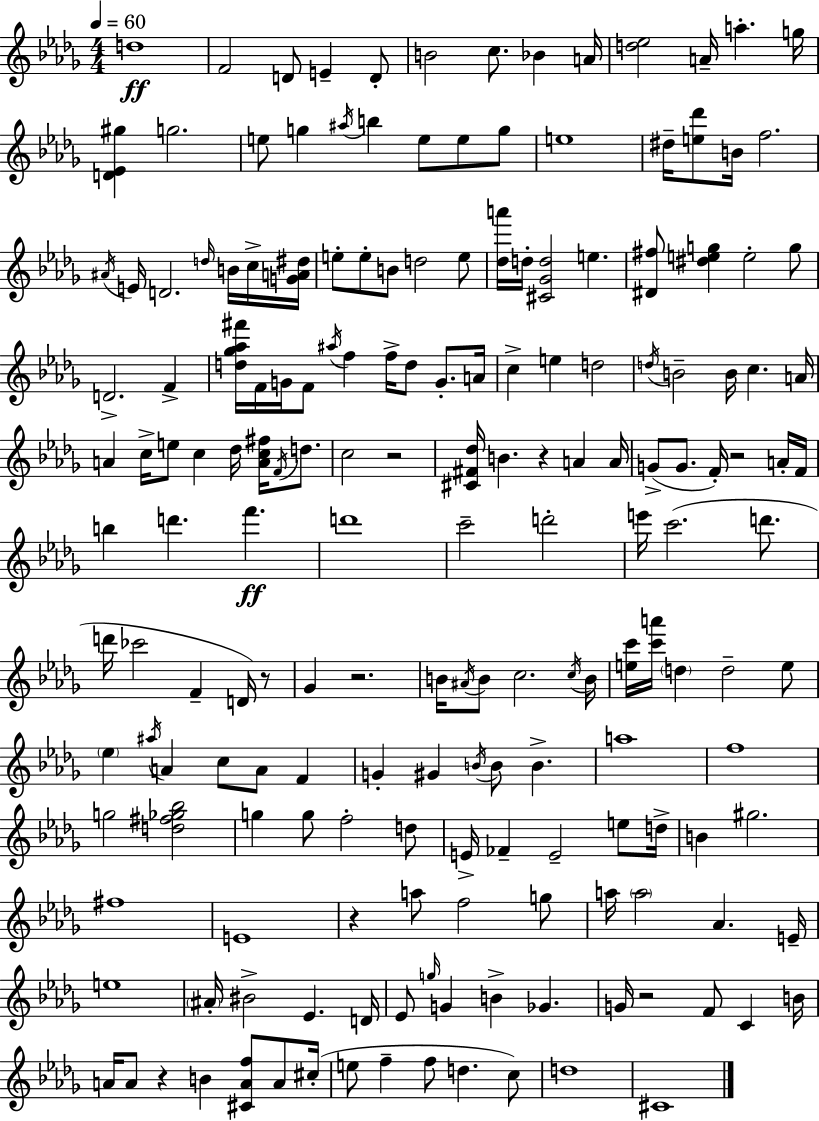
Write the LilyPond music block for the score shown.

{
  \clef treble
  \numericTimeSignature
  \time 4/4
  \key bes \minor
  \tempo 4 = 60
  d''1\ff | f'2 d'8 e'4-- d'8-. | b'2 c''8. bes'4 a'16 | <d'' ees''>2 a'16-- a''4.-. g''16 | \break <d' ees' gis''>4 g''2. | e''8 g''4 \acciaccatura { ais''16 } b''4 e''8 e''8 g''8 | e''1 | dis''16-- <e'' des'''>8 b'16 f''2. | \break \acciaccatura { ais'16 } e'16 d'2. \grace { d''16 } b'16 c''16-> <g' a' dis''>16 | e''8-. e''8-. b'8 d''2 e''8 | <des'' a'''>16 d''16-. <cis' ges' d''>2 e''4. | <dis' fis''>8 <dis'' e'' g''>4 e''2-. g''8 | \break d'2.-> f'4-> | <d'' ges'' aes'' fis'''>16 f'16 g'16 f'8 \acciaccatura { ais''16 } f''4 f''16-> d''8 g'8.-. a'16 | c''4-> e''4 d''2 | \acciaccatura { d''16 } b'2-- b'16 c''4. a'16 | \break a'4 c''16-> e''8 c''4 des''16 <a' c'' fis''>16 \acciaccatura { f'16 } d''8. | c''2 r2 | <cis' fis' des''>16 b'4. r4 a'4 a'16 | g'8->( g'8. f'16-.) r2 a'16-. f'16 | \break b''4 d'''4. f'''4.\ff | d'''1 | c'''2-- d'''2-. | e'''16 c'''2.( d'''8. | \break d'''16 ces'''2 f'4-- d'16) r8 | ges'4 r2. | b'16 \acciaccatura { ais'16 } b'8 c''2. \acciaccatura { c''16 } b'16 | <e'' c'''>16 <c''' a'''>16 \parenthesize d''4 d''2-- e''8 | \break \parenthesize ees''4 \acciaccatura { ais''16 } a'4 c''8 a'8 f'4 | g'4-. gis'4 \acciaccatura { b'16 } b'8 b'4.-> | a''1 | f''1 | \break g''2 <d'' fis'' ges'' bes''>2 | g''4 g''8 f''2-. d''8 | e'16-> fes'4-- e'2-- e''8 d''16-> | b'4 gis''2. | \break fis''1 | e'1 | r4 a''8 f''2 g''8 | a''16 \parenthesize a''2 aes'4. e'16-- | \break e''1 | \parenthesize ais'16-. bis'2-> ees'4. d'16 | ees'8 \grace { g''16 } g'4 b'4-> ges'4. | g'16 r2 f'8 c'4 b'16 | \break a'16 a'8 r4 b'4 <cis' a' f''>8 a'8 cis''16-.( | e''8 f''4-- f''8 d''4. c''8) | d''1 | cis'1 | \break \bar "|."
}